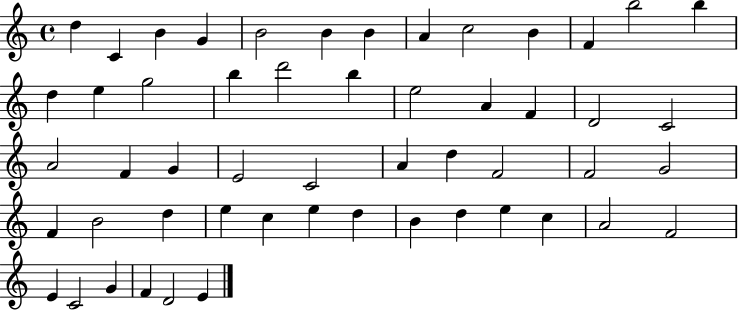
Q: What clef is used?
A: treble